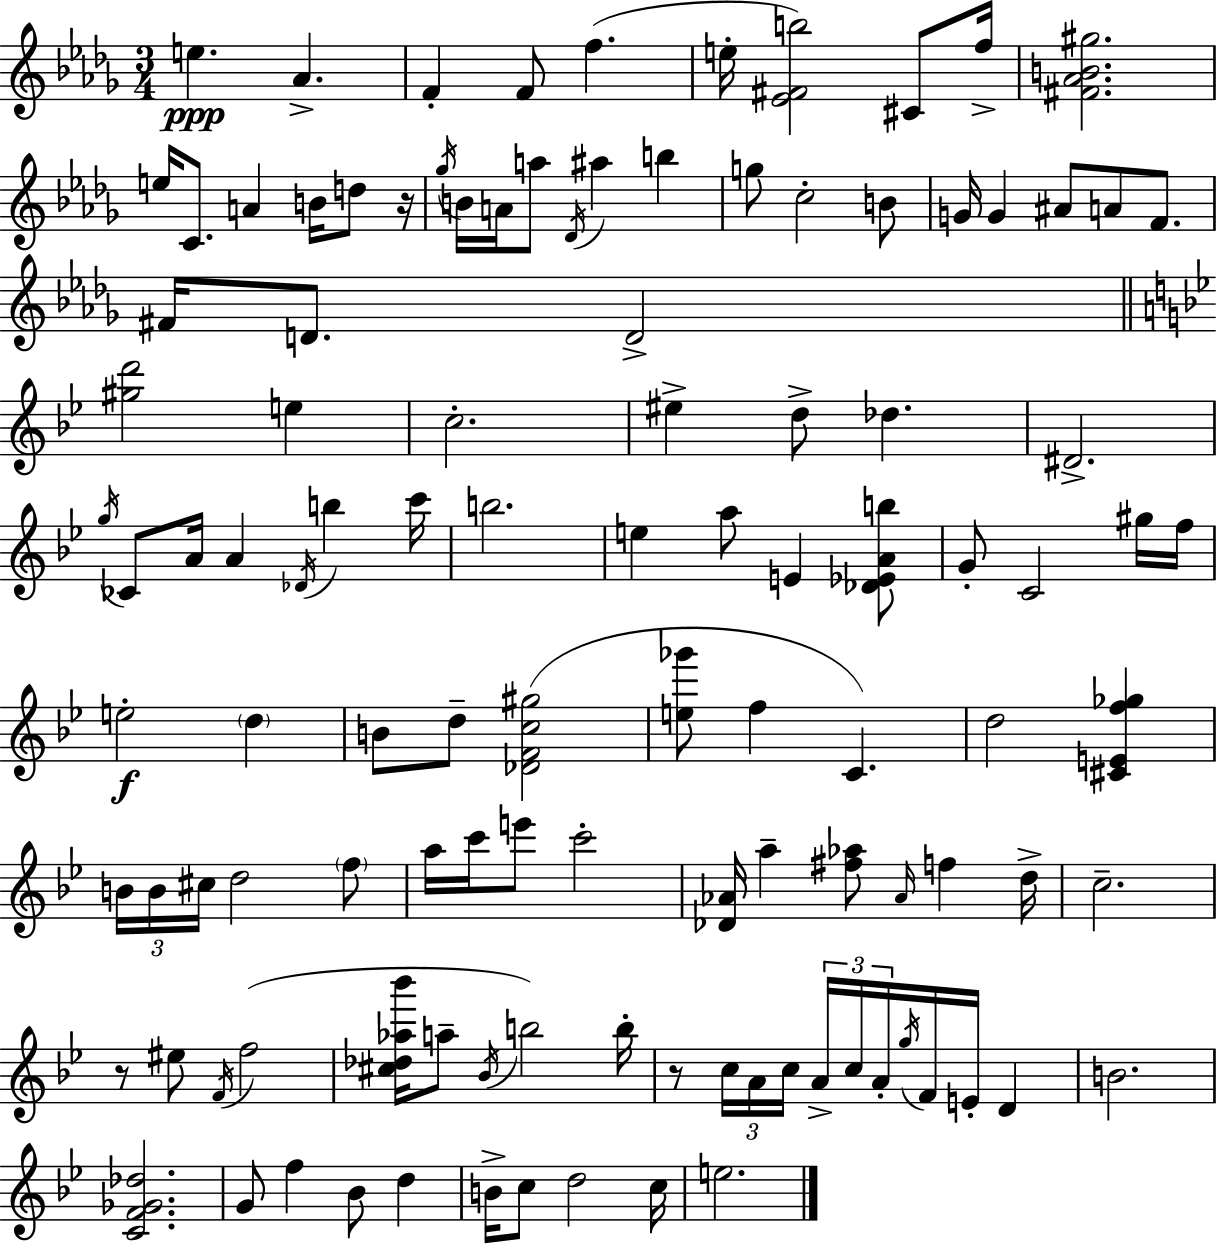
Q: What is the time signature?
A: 3/4